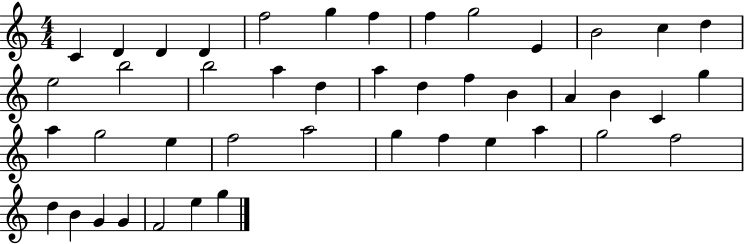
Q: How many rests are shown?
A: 0